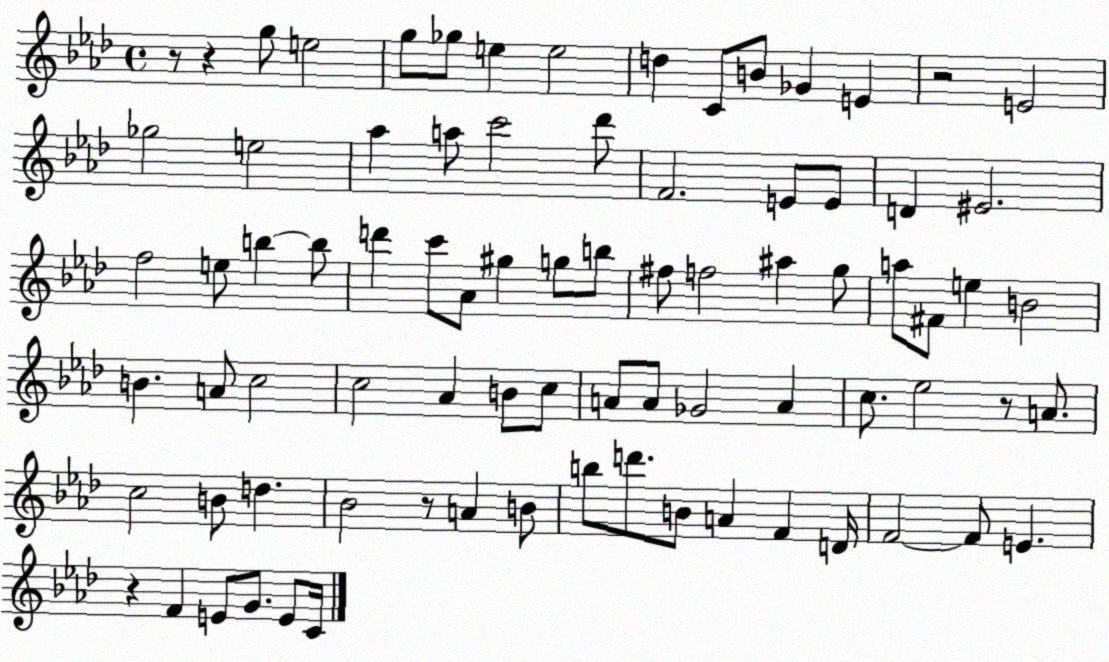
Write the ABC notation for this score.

X:1
T:
M:C
L:1/8
K:Ab
z z2 g =e4 | g _g =e2 =e4 | =d2 C =B _G2 =E2 | z4 =E4 |
_g4 =e4 | a2 =a c'4 d' | F6 =E =E | =D2 ^E6 |
f4 =e =b2- =b | =d'2 c' A ^g2 =g =b | ^f =f4 ^a2 g | =a ^F =e2 =B4 |
=B3 =A c4 | c4 A2 =B c | =A =A _G4 =A2 | c3/2 e4 z =A3/2 |
c4 =B =d3 | B4 z =A2 =B | =b =d'3/2 =B =A2 F2 =D/2 | F4- F =E3 |
z2 F2 =E G3/2 =E C/2 |]